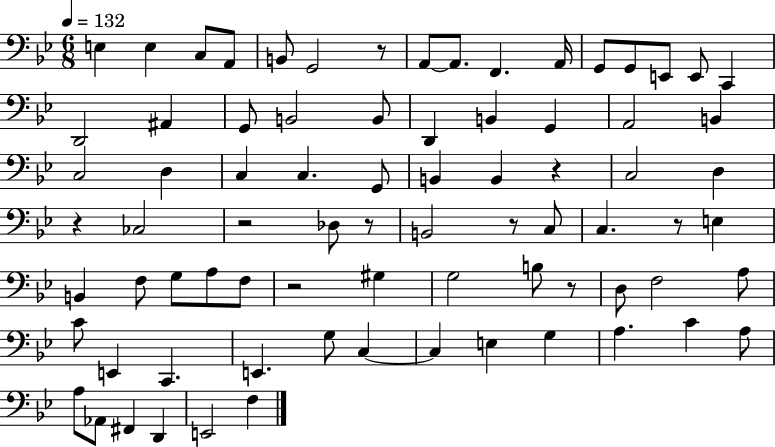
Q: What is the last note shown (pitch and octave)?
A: F3